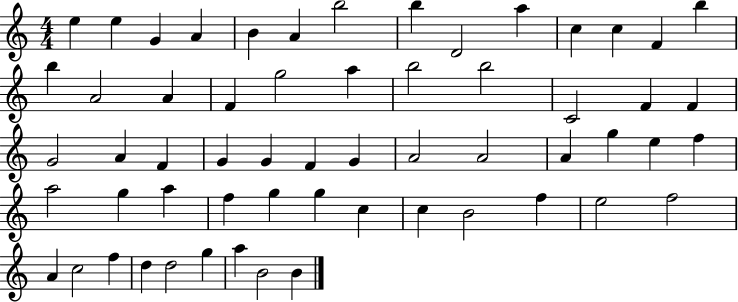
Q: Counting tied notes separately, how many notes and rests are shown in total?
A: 59